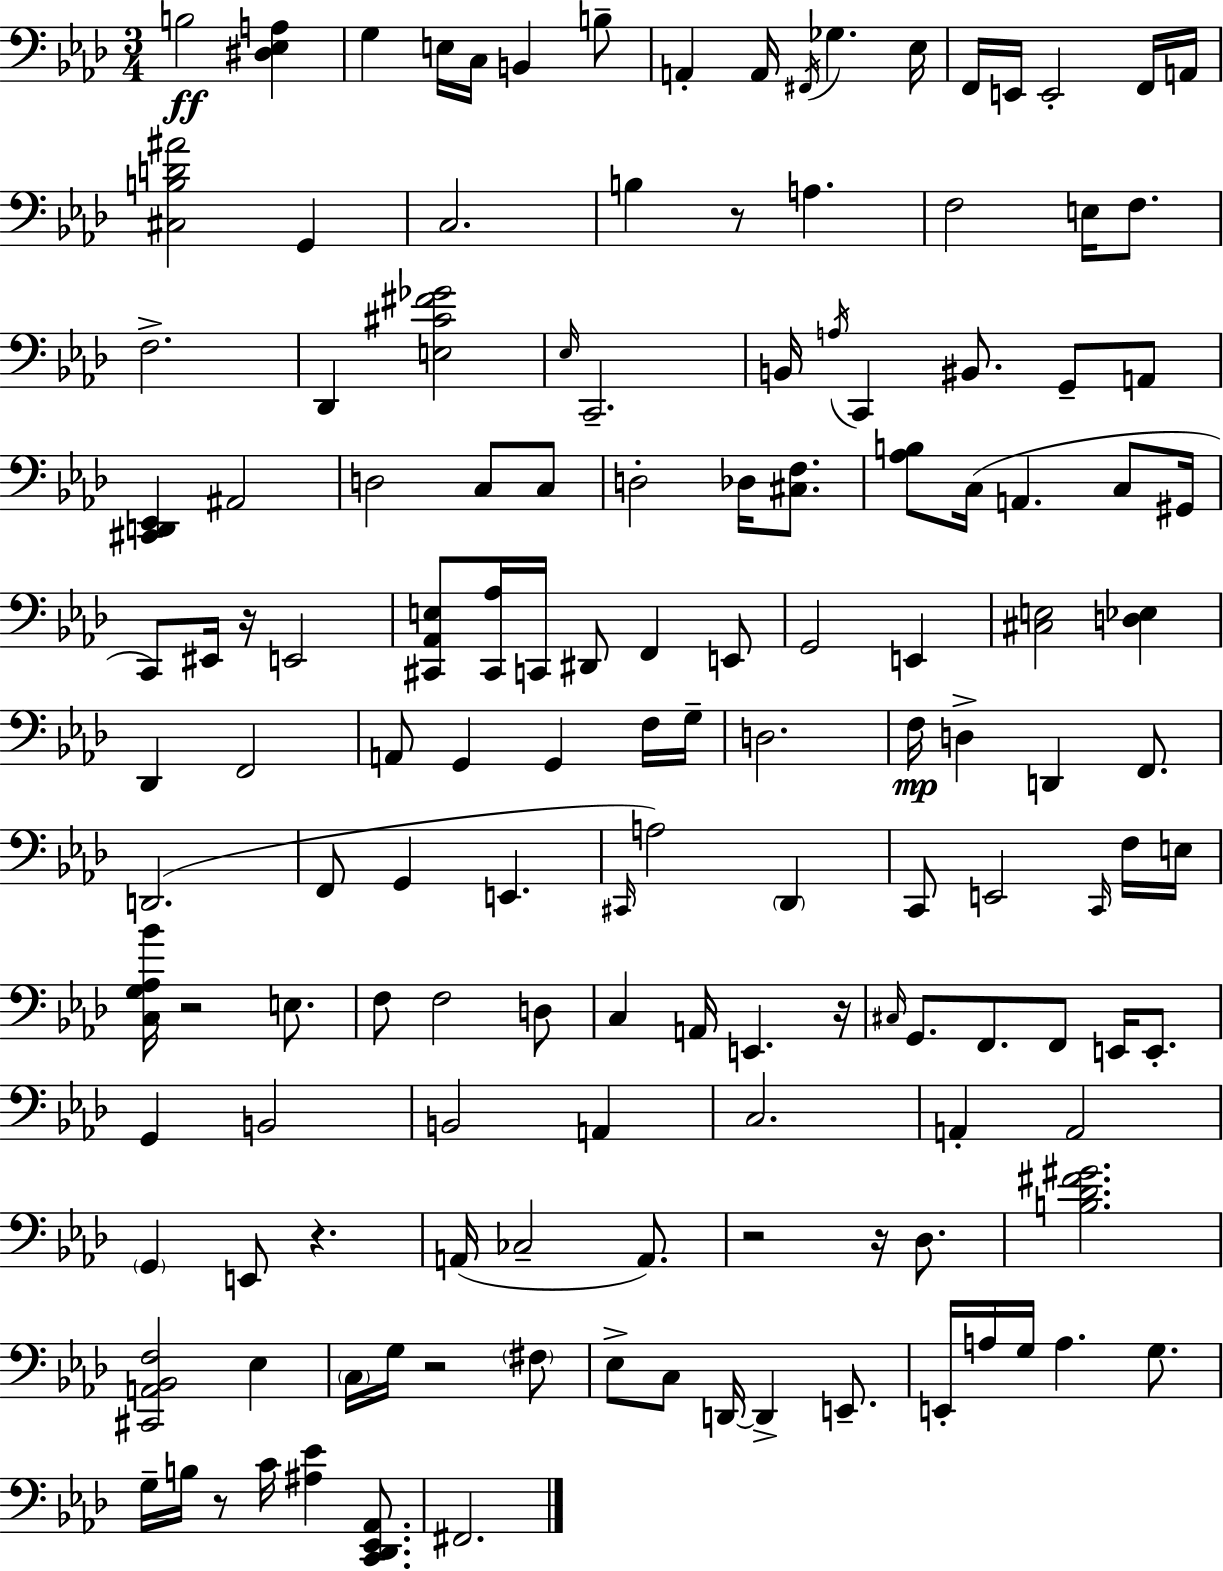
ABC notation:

X:1
T:
M:3/4
L:1/8
K:Fm clef=bass
!ff!=B,4 [^D,E,=A,]2 | G,2 =E,/2 C,/2 =B,,2 !tenuto!=B, | .=A,,2 =A,,/2 {/^F,,/2} _G,3 E,/2 | F,,/2 =E,,/2 .=E,,4 F,,/2 =A,,/2 |
[^C,=B,=D^A]4 G,,2 | C,6 | =B,2 z =A,3 | F,4 =E,/2 F,3/2 |
!accent!F,6 | D,,2 [=E,^C^F_G]4 | {E,/2} !tenuto!C,,6 | =B,,/2 {/=A,/2} C,,2 ^B,,3/2 !tenuto!G,, =A,, |
[^C,,=D,,E,,]2 ^A,,4 | =D,4 C, C, | .=D,4 _D,/2 [^C,F,]3/2 | [A,=B,] (C,/2 =A,,3 C, ^G,,/2 |
C,,) ^E,,/2 z/2 =E,,4 | [^C,,A,,=E,] [^C,,A,]/2 =C,,/2 ^D,, F,,2 =E,, | G,,4 =E,,2 | [^C,=E,]4 [=D,_E,]2 |
D,,2 F,,4 | =A,, G,,2 G,,2 F,/2 !tenuto!G,/2 | =D,6 | !mp!F,/2 !accent!=D,2 =D,,2 F,,3/2 |
(=D,,6 | F,, G,,2 =E,,3 | {^C,,/2} =A,4) D,,2 | C,, =E,,4 {C,,/2} F,/2 =E,/2 |
[C,G,A,B]/2 z4 =E,3/2 | F, F,4 =D, | C,2 =A,,/2 =E,,3 z/2 | {^C,/2} G,,3/2 F,,3/2 F,, =E,,/2 .=E,,3/2 |
G,,2 =B,,4 | =B,,4 =A,,2 | C,6 | .=A,,2 =A,,4 |
G,,2 =E,, z3 | (=A,,/2 !tenuto!_C,4 =A,,3/2) | z4 z/2 D,3/2 | [=B,D^F^G]6 |
[^C,,=A,,B,,F,]4 E,2 | C,/2 G,/2 z4 ^F, | !accent!E, C, =D,,/2- !accent!=D,,2 !tenuto!=E,,3/2 | .=E,,/2 =A,/2 G,/2 =A,3 G,3/2 |
!tenuto!G,/2 =B,/2 z C/2 [^A,E]2 [C,,D,,E,,_A,,]3/2 | ^F,,6 |]